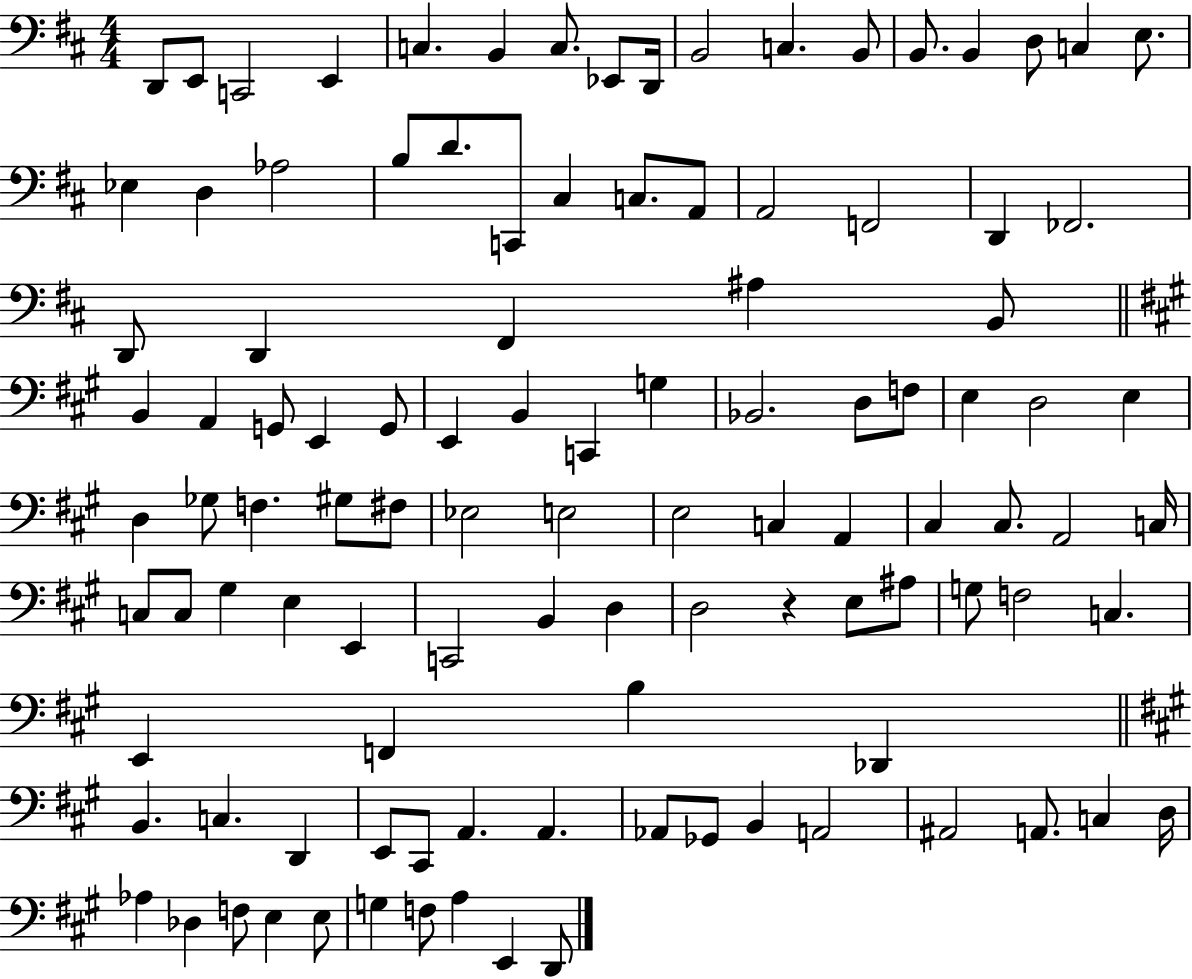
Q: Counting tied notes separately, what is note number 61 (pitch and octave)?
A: C#3